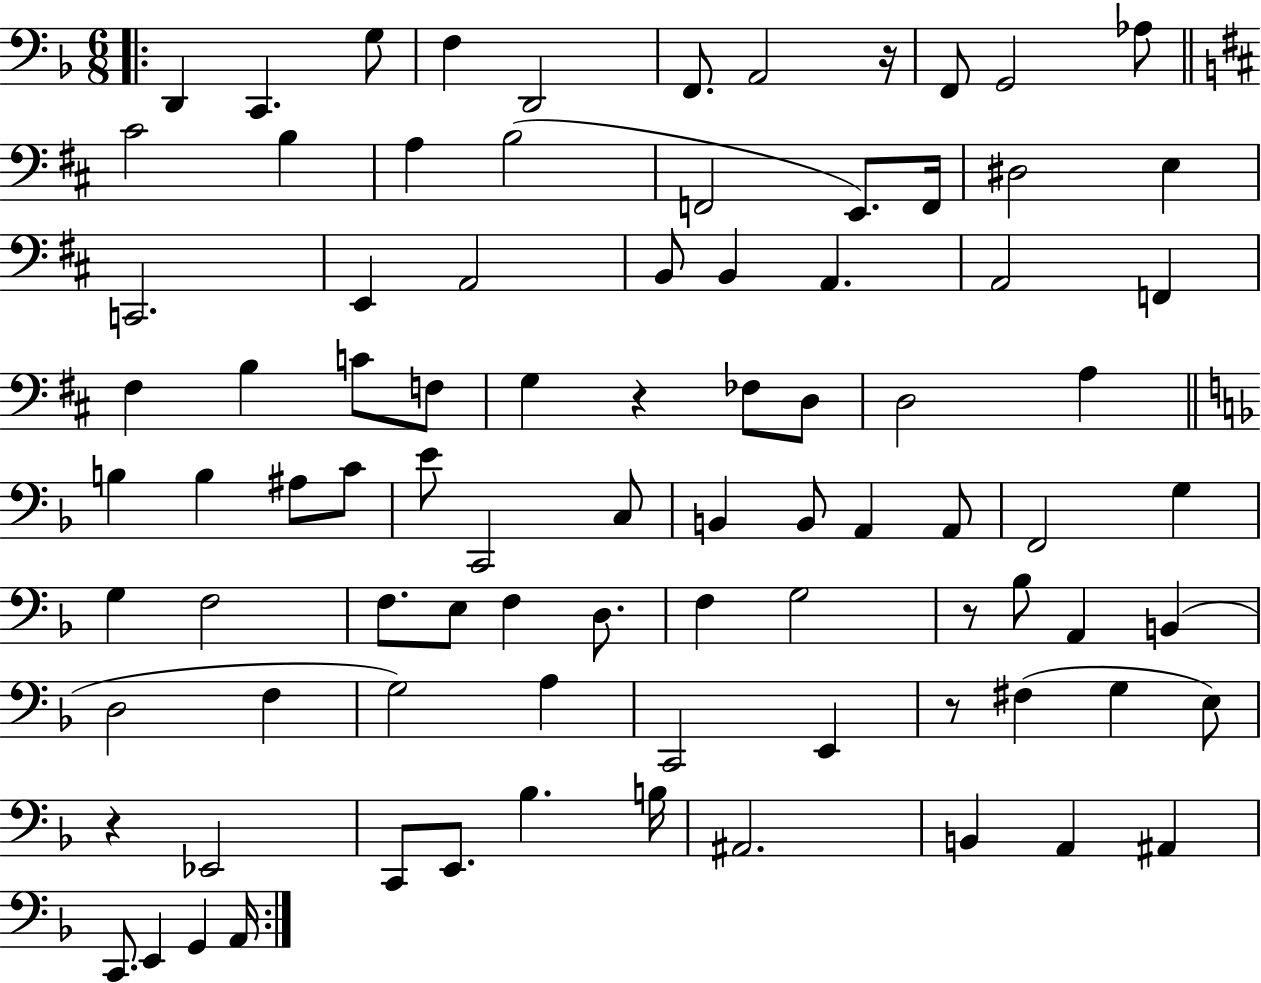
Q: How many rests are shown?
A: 5